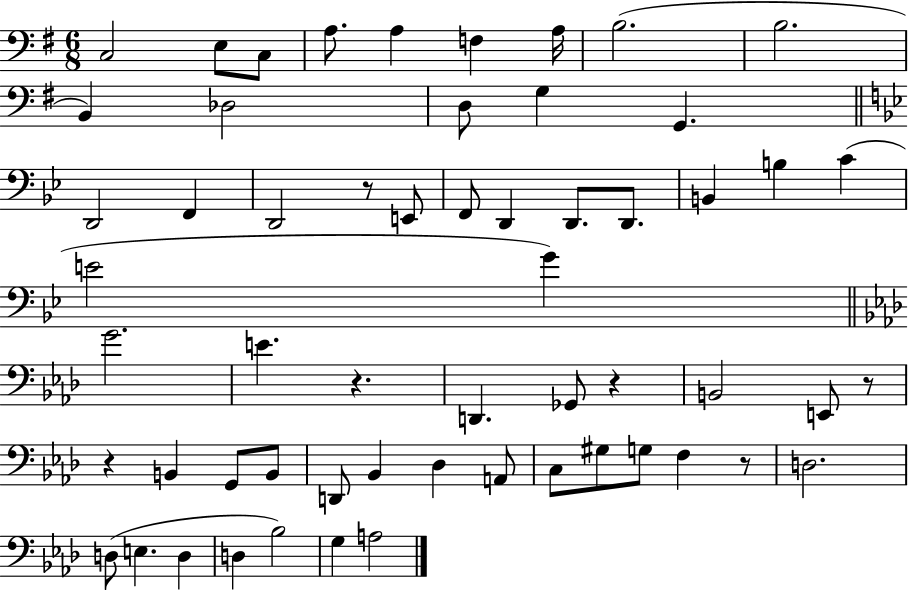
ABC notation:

X:1
T:
M:6/8
L:1/8
K:G clef=bass
C,4 E, C, | A,3/2 A,2 =F,2 A,/2 | (B,6 | B,6 |
B,,2) _D,4 | D, G,2 G,,3 ||
K:Gm clef=bass
D,,4 F,,2 | D,,4 z =E,, | F,, D,,2 D,,3/2 D,,3/2 | =B,,2 =B,2 (C2 |
=E4 G2) ||
K:Ab clef=bass
G6 | =E3 z3 | =D,,3 _G,, z2 | =B,,4 =E,, z |
z2 =B,,2 G,, =B,, | =D,, B,,2 _D,2 =A,, | C, ^G, =G, F,2 z | =D,6 |
(=D, =E,3 =D,2 | =D,2 B,4) | G,2 =A,4 |]